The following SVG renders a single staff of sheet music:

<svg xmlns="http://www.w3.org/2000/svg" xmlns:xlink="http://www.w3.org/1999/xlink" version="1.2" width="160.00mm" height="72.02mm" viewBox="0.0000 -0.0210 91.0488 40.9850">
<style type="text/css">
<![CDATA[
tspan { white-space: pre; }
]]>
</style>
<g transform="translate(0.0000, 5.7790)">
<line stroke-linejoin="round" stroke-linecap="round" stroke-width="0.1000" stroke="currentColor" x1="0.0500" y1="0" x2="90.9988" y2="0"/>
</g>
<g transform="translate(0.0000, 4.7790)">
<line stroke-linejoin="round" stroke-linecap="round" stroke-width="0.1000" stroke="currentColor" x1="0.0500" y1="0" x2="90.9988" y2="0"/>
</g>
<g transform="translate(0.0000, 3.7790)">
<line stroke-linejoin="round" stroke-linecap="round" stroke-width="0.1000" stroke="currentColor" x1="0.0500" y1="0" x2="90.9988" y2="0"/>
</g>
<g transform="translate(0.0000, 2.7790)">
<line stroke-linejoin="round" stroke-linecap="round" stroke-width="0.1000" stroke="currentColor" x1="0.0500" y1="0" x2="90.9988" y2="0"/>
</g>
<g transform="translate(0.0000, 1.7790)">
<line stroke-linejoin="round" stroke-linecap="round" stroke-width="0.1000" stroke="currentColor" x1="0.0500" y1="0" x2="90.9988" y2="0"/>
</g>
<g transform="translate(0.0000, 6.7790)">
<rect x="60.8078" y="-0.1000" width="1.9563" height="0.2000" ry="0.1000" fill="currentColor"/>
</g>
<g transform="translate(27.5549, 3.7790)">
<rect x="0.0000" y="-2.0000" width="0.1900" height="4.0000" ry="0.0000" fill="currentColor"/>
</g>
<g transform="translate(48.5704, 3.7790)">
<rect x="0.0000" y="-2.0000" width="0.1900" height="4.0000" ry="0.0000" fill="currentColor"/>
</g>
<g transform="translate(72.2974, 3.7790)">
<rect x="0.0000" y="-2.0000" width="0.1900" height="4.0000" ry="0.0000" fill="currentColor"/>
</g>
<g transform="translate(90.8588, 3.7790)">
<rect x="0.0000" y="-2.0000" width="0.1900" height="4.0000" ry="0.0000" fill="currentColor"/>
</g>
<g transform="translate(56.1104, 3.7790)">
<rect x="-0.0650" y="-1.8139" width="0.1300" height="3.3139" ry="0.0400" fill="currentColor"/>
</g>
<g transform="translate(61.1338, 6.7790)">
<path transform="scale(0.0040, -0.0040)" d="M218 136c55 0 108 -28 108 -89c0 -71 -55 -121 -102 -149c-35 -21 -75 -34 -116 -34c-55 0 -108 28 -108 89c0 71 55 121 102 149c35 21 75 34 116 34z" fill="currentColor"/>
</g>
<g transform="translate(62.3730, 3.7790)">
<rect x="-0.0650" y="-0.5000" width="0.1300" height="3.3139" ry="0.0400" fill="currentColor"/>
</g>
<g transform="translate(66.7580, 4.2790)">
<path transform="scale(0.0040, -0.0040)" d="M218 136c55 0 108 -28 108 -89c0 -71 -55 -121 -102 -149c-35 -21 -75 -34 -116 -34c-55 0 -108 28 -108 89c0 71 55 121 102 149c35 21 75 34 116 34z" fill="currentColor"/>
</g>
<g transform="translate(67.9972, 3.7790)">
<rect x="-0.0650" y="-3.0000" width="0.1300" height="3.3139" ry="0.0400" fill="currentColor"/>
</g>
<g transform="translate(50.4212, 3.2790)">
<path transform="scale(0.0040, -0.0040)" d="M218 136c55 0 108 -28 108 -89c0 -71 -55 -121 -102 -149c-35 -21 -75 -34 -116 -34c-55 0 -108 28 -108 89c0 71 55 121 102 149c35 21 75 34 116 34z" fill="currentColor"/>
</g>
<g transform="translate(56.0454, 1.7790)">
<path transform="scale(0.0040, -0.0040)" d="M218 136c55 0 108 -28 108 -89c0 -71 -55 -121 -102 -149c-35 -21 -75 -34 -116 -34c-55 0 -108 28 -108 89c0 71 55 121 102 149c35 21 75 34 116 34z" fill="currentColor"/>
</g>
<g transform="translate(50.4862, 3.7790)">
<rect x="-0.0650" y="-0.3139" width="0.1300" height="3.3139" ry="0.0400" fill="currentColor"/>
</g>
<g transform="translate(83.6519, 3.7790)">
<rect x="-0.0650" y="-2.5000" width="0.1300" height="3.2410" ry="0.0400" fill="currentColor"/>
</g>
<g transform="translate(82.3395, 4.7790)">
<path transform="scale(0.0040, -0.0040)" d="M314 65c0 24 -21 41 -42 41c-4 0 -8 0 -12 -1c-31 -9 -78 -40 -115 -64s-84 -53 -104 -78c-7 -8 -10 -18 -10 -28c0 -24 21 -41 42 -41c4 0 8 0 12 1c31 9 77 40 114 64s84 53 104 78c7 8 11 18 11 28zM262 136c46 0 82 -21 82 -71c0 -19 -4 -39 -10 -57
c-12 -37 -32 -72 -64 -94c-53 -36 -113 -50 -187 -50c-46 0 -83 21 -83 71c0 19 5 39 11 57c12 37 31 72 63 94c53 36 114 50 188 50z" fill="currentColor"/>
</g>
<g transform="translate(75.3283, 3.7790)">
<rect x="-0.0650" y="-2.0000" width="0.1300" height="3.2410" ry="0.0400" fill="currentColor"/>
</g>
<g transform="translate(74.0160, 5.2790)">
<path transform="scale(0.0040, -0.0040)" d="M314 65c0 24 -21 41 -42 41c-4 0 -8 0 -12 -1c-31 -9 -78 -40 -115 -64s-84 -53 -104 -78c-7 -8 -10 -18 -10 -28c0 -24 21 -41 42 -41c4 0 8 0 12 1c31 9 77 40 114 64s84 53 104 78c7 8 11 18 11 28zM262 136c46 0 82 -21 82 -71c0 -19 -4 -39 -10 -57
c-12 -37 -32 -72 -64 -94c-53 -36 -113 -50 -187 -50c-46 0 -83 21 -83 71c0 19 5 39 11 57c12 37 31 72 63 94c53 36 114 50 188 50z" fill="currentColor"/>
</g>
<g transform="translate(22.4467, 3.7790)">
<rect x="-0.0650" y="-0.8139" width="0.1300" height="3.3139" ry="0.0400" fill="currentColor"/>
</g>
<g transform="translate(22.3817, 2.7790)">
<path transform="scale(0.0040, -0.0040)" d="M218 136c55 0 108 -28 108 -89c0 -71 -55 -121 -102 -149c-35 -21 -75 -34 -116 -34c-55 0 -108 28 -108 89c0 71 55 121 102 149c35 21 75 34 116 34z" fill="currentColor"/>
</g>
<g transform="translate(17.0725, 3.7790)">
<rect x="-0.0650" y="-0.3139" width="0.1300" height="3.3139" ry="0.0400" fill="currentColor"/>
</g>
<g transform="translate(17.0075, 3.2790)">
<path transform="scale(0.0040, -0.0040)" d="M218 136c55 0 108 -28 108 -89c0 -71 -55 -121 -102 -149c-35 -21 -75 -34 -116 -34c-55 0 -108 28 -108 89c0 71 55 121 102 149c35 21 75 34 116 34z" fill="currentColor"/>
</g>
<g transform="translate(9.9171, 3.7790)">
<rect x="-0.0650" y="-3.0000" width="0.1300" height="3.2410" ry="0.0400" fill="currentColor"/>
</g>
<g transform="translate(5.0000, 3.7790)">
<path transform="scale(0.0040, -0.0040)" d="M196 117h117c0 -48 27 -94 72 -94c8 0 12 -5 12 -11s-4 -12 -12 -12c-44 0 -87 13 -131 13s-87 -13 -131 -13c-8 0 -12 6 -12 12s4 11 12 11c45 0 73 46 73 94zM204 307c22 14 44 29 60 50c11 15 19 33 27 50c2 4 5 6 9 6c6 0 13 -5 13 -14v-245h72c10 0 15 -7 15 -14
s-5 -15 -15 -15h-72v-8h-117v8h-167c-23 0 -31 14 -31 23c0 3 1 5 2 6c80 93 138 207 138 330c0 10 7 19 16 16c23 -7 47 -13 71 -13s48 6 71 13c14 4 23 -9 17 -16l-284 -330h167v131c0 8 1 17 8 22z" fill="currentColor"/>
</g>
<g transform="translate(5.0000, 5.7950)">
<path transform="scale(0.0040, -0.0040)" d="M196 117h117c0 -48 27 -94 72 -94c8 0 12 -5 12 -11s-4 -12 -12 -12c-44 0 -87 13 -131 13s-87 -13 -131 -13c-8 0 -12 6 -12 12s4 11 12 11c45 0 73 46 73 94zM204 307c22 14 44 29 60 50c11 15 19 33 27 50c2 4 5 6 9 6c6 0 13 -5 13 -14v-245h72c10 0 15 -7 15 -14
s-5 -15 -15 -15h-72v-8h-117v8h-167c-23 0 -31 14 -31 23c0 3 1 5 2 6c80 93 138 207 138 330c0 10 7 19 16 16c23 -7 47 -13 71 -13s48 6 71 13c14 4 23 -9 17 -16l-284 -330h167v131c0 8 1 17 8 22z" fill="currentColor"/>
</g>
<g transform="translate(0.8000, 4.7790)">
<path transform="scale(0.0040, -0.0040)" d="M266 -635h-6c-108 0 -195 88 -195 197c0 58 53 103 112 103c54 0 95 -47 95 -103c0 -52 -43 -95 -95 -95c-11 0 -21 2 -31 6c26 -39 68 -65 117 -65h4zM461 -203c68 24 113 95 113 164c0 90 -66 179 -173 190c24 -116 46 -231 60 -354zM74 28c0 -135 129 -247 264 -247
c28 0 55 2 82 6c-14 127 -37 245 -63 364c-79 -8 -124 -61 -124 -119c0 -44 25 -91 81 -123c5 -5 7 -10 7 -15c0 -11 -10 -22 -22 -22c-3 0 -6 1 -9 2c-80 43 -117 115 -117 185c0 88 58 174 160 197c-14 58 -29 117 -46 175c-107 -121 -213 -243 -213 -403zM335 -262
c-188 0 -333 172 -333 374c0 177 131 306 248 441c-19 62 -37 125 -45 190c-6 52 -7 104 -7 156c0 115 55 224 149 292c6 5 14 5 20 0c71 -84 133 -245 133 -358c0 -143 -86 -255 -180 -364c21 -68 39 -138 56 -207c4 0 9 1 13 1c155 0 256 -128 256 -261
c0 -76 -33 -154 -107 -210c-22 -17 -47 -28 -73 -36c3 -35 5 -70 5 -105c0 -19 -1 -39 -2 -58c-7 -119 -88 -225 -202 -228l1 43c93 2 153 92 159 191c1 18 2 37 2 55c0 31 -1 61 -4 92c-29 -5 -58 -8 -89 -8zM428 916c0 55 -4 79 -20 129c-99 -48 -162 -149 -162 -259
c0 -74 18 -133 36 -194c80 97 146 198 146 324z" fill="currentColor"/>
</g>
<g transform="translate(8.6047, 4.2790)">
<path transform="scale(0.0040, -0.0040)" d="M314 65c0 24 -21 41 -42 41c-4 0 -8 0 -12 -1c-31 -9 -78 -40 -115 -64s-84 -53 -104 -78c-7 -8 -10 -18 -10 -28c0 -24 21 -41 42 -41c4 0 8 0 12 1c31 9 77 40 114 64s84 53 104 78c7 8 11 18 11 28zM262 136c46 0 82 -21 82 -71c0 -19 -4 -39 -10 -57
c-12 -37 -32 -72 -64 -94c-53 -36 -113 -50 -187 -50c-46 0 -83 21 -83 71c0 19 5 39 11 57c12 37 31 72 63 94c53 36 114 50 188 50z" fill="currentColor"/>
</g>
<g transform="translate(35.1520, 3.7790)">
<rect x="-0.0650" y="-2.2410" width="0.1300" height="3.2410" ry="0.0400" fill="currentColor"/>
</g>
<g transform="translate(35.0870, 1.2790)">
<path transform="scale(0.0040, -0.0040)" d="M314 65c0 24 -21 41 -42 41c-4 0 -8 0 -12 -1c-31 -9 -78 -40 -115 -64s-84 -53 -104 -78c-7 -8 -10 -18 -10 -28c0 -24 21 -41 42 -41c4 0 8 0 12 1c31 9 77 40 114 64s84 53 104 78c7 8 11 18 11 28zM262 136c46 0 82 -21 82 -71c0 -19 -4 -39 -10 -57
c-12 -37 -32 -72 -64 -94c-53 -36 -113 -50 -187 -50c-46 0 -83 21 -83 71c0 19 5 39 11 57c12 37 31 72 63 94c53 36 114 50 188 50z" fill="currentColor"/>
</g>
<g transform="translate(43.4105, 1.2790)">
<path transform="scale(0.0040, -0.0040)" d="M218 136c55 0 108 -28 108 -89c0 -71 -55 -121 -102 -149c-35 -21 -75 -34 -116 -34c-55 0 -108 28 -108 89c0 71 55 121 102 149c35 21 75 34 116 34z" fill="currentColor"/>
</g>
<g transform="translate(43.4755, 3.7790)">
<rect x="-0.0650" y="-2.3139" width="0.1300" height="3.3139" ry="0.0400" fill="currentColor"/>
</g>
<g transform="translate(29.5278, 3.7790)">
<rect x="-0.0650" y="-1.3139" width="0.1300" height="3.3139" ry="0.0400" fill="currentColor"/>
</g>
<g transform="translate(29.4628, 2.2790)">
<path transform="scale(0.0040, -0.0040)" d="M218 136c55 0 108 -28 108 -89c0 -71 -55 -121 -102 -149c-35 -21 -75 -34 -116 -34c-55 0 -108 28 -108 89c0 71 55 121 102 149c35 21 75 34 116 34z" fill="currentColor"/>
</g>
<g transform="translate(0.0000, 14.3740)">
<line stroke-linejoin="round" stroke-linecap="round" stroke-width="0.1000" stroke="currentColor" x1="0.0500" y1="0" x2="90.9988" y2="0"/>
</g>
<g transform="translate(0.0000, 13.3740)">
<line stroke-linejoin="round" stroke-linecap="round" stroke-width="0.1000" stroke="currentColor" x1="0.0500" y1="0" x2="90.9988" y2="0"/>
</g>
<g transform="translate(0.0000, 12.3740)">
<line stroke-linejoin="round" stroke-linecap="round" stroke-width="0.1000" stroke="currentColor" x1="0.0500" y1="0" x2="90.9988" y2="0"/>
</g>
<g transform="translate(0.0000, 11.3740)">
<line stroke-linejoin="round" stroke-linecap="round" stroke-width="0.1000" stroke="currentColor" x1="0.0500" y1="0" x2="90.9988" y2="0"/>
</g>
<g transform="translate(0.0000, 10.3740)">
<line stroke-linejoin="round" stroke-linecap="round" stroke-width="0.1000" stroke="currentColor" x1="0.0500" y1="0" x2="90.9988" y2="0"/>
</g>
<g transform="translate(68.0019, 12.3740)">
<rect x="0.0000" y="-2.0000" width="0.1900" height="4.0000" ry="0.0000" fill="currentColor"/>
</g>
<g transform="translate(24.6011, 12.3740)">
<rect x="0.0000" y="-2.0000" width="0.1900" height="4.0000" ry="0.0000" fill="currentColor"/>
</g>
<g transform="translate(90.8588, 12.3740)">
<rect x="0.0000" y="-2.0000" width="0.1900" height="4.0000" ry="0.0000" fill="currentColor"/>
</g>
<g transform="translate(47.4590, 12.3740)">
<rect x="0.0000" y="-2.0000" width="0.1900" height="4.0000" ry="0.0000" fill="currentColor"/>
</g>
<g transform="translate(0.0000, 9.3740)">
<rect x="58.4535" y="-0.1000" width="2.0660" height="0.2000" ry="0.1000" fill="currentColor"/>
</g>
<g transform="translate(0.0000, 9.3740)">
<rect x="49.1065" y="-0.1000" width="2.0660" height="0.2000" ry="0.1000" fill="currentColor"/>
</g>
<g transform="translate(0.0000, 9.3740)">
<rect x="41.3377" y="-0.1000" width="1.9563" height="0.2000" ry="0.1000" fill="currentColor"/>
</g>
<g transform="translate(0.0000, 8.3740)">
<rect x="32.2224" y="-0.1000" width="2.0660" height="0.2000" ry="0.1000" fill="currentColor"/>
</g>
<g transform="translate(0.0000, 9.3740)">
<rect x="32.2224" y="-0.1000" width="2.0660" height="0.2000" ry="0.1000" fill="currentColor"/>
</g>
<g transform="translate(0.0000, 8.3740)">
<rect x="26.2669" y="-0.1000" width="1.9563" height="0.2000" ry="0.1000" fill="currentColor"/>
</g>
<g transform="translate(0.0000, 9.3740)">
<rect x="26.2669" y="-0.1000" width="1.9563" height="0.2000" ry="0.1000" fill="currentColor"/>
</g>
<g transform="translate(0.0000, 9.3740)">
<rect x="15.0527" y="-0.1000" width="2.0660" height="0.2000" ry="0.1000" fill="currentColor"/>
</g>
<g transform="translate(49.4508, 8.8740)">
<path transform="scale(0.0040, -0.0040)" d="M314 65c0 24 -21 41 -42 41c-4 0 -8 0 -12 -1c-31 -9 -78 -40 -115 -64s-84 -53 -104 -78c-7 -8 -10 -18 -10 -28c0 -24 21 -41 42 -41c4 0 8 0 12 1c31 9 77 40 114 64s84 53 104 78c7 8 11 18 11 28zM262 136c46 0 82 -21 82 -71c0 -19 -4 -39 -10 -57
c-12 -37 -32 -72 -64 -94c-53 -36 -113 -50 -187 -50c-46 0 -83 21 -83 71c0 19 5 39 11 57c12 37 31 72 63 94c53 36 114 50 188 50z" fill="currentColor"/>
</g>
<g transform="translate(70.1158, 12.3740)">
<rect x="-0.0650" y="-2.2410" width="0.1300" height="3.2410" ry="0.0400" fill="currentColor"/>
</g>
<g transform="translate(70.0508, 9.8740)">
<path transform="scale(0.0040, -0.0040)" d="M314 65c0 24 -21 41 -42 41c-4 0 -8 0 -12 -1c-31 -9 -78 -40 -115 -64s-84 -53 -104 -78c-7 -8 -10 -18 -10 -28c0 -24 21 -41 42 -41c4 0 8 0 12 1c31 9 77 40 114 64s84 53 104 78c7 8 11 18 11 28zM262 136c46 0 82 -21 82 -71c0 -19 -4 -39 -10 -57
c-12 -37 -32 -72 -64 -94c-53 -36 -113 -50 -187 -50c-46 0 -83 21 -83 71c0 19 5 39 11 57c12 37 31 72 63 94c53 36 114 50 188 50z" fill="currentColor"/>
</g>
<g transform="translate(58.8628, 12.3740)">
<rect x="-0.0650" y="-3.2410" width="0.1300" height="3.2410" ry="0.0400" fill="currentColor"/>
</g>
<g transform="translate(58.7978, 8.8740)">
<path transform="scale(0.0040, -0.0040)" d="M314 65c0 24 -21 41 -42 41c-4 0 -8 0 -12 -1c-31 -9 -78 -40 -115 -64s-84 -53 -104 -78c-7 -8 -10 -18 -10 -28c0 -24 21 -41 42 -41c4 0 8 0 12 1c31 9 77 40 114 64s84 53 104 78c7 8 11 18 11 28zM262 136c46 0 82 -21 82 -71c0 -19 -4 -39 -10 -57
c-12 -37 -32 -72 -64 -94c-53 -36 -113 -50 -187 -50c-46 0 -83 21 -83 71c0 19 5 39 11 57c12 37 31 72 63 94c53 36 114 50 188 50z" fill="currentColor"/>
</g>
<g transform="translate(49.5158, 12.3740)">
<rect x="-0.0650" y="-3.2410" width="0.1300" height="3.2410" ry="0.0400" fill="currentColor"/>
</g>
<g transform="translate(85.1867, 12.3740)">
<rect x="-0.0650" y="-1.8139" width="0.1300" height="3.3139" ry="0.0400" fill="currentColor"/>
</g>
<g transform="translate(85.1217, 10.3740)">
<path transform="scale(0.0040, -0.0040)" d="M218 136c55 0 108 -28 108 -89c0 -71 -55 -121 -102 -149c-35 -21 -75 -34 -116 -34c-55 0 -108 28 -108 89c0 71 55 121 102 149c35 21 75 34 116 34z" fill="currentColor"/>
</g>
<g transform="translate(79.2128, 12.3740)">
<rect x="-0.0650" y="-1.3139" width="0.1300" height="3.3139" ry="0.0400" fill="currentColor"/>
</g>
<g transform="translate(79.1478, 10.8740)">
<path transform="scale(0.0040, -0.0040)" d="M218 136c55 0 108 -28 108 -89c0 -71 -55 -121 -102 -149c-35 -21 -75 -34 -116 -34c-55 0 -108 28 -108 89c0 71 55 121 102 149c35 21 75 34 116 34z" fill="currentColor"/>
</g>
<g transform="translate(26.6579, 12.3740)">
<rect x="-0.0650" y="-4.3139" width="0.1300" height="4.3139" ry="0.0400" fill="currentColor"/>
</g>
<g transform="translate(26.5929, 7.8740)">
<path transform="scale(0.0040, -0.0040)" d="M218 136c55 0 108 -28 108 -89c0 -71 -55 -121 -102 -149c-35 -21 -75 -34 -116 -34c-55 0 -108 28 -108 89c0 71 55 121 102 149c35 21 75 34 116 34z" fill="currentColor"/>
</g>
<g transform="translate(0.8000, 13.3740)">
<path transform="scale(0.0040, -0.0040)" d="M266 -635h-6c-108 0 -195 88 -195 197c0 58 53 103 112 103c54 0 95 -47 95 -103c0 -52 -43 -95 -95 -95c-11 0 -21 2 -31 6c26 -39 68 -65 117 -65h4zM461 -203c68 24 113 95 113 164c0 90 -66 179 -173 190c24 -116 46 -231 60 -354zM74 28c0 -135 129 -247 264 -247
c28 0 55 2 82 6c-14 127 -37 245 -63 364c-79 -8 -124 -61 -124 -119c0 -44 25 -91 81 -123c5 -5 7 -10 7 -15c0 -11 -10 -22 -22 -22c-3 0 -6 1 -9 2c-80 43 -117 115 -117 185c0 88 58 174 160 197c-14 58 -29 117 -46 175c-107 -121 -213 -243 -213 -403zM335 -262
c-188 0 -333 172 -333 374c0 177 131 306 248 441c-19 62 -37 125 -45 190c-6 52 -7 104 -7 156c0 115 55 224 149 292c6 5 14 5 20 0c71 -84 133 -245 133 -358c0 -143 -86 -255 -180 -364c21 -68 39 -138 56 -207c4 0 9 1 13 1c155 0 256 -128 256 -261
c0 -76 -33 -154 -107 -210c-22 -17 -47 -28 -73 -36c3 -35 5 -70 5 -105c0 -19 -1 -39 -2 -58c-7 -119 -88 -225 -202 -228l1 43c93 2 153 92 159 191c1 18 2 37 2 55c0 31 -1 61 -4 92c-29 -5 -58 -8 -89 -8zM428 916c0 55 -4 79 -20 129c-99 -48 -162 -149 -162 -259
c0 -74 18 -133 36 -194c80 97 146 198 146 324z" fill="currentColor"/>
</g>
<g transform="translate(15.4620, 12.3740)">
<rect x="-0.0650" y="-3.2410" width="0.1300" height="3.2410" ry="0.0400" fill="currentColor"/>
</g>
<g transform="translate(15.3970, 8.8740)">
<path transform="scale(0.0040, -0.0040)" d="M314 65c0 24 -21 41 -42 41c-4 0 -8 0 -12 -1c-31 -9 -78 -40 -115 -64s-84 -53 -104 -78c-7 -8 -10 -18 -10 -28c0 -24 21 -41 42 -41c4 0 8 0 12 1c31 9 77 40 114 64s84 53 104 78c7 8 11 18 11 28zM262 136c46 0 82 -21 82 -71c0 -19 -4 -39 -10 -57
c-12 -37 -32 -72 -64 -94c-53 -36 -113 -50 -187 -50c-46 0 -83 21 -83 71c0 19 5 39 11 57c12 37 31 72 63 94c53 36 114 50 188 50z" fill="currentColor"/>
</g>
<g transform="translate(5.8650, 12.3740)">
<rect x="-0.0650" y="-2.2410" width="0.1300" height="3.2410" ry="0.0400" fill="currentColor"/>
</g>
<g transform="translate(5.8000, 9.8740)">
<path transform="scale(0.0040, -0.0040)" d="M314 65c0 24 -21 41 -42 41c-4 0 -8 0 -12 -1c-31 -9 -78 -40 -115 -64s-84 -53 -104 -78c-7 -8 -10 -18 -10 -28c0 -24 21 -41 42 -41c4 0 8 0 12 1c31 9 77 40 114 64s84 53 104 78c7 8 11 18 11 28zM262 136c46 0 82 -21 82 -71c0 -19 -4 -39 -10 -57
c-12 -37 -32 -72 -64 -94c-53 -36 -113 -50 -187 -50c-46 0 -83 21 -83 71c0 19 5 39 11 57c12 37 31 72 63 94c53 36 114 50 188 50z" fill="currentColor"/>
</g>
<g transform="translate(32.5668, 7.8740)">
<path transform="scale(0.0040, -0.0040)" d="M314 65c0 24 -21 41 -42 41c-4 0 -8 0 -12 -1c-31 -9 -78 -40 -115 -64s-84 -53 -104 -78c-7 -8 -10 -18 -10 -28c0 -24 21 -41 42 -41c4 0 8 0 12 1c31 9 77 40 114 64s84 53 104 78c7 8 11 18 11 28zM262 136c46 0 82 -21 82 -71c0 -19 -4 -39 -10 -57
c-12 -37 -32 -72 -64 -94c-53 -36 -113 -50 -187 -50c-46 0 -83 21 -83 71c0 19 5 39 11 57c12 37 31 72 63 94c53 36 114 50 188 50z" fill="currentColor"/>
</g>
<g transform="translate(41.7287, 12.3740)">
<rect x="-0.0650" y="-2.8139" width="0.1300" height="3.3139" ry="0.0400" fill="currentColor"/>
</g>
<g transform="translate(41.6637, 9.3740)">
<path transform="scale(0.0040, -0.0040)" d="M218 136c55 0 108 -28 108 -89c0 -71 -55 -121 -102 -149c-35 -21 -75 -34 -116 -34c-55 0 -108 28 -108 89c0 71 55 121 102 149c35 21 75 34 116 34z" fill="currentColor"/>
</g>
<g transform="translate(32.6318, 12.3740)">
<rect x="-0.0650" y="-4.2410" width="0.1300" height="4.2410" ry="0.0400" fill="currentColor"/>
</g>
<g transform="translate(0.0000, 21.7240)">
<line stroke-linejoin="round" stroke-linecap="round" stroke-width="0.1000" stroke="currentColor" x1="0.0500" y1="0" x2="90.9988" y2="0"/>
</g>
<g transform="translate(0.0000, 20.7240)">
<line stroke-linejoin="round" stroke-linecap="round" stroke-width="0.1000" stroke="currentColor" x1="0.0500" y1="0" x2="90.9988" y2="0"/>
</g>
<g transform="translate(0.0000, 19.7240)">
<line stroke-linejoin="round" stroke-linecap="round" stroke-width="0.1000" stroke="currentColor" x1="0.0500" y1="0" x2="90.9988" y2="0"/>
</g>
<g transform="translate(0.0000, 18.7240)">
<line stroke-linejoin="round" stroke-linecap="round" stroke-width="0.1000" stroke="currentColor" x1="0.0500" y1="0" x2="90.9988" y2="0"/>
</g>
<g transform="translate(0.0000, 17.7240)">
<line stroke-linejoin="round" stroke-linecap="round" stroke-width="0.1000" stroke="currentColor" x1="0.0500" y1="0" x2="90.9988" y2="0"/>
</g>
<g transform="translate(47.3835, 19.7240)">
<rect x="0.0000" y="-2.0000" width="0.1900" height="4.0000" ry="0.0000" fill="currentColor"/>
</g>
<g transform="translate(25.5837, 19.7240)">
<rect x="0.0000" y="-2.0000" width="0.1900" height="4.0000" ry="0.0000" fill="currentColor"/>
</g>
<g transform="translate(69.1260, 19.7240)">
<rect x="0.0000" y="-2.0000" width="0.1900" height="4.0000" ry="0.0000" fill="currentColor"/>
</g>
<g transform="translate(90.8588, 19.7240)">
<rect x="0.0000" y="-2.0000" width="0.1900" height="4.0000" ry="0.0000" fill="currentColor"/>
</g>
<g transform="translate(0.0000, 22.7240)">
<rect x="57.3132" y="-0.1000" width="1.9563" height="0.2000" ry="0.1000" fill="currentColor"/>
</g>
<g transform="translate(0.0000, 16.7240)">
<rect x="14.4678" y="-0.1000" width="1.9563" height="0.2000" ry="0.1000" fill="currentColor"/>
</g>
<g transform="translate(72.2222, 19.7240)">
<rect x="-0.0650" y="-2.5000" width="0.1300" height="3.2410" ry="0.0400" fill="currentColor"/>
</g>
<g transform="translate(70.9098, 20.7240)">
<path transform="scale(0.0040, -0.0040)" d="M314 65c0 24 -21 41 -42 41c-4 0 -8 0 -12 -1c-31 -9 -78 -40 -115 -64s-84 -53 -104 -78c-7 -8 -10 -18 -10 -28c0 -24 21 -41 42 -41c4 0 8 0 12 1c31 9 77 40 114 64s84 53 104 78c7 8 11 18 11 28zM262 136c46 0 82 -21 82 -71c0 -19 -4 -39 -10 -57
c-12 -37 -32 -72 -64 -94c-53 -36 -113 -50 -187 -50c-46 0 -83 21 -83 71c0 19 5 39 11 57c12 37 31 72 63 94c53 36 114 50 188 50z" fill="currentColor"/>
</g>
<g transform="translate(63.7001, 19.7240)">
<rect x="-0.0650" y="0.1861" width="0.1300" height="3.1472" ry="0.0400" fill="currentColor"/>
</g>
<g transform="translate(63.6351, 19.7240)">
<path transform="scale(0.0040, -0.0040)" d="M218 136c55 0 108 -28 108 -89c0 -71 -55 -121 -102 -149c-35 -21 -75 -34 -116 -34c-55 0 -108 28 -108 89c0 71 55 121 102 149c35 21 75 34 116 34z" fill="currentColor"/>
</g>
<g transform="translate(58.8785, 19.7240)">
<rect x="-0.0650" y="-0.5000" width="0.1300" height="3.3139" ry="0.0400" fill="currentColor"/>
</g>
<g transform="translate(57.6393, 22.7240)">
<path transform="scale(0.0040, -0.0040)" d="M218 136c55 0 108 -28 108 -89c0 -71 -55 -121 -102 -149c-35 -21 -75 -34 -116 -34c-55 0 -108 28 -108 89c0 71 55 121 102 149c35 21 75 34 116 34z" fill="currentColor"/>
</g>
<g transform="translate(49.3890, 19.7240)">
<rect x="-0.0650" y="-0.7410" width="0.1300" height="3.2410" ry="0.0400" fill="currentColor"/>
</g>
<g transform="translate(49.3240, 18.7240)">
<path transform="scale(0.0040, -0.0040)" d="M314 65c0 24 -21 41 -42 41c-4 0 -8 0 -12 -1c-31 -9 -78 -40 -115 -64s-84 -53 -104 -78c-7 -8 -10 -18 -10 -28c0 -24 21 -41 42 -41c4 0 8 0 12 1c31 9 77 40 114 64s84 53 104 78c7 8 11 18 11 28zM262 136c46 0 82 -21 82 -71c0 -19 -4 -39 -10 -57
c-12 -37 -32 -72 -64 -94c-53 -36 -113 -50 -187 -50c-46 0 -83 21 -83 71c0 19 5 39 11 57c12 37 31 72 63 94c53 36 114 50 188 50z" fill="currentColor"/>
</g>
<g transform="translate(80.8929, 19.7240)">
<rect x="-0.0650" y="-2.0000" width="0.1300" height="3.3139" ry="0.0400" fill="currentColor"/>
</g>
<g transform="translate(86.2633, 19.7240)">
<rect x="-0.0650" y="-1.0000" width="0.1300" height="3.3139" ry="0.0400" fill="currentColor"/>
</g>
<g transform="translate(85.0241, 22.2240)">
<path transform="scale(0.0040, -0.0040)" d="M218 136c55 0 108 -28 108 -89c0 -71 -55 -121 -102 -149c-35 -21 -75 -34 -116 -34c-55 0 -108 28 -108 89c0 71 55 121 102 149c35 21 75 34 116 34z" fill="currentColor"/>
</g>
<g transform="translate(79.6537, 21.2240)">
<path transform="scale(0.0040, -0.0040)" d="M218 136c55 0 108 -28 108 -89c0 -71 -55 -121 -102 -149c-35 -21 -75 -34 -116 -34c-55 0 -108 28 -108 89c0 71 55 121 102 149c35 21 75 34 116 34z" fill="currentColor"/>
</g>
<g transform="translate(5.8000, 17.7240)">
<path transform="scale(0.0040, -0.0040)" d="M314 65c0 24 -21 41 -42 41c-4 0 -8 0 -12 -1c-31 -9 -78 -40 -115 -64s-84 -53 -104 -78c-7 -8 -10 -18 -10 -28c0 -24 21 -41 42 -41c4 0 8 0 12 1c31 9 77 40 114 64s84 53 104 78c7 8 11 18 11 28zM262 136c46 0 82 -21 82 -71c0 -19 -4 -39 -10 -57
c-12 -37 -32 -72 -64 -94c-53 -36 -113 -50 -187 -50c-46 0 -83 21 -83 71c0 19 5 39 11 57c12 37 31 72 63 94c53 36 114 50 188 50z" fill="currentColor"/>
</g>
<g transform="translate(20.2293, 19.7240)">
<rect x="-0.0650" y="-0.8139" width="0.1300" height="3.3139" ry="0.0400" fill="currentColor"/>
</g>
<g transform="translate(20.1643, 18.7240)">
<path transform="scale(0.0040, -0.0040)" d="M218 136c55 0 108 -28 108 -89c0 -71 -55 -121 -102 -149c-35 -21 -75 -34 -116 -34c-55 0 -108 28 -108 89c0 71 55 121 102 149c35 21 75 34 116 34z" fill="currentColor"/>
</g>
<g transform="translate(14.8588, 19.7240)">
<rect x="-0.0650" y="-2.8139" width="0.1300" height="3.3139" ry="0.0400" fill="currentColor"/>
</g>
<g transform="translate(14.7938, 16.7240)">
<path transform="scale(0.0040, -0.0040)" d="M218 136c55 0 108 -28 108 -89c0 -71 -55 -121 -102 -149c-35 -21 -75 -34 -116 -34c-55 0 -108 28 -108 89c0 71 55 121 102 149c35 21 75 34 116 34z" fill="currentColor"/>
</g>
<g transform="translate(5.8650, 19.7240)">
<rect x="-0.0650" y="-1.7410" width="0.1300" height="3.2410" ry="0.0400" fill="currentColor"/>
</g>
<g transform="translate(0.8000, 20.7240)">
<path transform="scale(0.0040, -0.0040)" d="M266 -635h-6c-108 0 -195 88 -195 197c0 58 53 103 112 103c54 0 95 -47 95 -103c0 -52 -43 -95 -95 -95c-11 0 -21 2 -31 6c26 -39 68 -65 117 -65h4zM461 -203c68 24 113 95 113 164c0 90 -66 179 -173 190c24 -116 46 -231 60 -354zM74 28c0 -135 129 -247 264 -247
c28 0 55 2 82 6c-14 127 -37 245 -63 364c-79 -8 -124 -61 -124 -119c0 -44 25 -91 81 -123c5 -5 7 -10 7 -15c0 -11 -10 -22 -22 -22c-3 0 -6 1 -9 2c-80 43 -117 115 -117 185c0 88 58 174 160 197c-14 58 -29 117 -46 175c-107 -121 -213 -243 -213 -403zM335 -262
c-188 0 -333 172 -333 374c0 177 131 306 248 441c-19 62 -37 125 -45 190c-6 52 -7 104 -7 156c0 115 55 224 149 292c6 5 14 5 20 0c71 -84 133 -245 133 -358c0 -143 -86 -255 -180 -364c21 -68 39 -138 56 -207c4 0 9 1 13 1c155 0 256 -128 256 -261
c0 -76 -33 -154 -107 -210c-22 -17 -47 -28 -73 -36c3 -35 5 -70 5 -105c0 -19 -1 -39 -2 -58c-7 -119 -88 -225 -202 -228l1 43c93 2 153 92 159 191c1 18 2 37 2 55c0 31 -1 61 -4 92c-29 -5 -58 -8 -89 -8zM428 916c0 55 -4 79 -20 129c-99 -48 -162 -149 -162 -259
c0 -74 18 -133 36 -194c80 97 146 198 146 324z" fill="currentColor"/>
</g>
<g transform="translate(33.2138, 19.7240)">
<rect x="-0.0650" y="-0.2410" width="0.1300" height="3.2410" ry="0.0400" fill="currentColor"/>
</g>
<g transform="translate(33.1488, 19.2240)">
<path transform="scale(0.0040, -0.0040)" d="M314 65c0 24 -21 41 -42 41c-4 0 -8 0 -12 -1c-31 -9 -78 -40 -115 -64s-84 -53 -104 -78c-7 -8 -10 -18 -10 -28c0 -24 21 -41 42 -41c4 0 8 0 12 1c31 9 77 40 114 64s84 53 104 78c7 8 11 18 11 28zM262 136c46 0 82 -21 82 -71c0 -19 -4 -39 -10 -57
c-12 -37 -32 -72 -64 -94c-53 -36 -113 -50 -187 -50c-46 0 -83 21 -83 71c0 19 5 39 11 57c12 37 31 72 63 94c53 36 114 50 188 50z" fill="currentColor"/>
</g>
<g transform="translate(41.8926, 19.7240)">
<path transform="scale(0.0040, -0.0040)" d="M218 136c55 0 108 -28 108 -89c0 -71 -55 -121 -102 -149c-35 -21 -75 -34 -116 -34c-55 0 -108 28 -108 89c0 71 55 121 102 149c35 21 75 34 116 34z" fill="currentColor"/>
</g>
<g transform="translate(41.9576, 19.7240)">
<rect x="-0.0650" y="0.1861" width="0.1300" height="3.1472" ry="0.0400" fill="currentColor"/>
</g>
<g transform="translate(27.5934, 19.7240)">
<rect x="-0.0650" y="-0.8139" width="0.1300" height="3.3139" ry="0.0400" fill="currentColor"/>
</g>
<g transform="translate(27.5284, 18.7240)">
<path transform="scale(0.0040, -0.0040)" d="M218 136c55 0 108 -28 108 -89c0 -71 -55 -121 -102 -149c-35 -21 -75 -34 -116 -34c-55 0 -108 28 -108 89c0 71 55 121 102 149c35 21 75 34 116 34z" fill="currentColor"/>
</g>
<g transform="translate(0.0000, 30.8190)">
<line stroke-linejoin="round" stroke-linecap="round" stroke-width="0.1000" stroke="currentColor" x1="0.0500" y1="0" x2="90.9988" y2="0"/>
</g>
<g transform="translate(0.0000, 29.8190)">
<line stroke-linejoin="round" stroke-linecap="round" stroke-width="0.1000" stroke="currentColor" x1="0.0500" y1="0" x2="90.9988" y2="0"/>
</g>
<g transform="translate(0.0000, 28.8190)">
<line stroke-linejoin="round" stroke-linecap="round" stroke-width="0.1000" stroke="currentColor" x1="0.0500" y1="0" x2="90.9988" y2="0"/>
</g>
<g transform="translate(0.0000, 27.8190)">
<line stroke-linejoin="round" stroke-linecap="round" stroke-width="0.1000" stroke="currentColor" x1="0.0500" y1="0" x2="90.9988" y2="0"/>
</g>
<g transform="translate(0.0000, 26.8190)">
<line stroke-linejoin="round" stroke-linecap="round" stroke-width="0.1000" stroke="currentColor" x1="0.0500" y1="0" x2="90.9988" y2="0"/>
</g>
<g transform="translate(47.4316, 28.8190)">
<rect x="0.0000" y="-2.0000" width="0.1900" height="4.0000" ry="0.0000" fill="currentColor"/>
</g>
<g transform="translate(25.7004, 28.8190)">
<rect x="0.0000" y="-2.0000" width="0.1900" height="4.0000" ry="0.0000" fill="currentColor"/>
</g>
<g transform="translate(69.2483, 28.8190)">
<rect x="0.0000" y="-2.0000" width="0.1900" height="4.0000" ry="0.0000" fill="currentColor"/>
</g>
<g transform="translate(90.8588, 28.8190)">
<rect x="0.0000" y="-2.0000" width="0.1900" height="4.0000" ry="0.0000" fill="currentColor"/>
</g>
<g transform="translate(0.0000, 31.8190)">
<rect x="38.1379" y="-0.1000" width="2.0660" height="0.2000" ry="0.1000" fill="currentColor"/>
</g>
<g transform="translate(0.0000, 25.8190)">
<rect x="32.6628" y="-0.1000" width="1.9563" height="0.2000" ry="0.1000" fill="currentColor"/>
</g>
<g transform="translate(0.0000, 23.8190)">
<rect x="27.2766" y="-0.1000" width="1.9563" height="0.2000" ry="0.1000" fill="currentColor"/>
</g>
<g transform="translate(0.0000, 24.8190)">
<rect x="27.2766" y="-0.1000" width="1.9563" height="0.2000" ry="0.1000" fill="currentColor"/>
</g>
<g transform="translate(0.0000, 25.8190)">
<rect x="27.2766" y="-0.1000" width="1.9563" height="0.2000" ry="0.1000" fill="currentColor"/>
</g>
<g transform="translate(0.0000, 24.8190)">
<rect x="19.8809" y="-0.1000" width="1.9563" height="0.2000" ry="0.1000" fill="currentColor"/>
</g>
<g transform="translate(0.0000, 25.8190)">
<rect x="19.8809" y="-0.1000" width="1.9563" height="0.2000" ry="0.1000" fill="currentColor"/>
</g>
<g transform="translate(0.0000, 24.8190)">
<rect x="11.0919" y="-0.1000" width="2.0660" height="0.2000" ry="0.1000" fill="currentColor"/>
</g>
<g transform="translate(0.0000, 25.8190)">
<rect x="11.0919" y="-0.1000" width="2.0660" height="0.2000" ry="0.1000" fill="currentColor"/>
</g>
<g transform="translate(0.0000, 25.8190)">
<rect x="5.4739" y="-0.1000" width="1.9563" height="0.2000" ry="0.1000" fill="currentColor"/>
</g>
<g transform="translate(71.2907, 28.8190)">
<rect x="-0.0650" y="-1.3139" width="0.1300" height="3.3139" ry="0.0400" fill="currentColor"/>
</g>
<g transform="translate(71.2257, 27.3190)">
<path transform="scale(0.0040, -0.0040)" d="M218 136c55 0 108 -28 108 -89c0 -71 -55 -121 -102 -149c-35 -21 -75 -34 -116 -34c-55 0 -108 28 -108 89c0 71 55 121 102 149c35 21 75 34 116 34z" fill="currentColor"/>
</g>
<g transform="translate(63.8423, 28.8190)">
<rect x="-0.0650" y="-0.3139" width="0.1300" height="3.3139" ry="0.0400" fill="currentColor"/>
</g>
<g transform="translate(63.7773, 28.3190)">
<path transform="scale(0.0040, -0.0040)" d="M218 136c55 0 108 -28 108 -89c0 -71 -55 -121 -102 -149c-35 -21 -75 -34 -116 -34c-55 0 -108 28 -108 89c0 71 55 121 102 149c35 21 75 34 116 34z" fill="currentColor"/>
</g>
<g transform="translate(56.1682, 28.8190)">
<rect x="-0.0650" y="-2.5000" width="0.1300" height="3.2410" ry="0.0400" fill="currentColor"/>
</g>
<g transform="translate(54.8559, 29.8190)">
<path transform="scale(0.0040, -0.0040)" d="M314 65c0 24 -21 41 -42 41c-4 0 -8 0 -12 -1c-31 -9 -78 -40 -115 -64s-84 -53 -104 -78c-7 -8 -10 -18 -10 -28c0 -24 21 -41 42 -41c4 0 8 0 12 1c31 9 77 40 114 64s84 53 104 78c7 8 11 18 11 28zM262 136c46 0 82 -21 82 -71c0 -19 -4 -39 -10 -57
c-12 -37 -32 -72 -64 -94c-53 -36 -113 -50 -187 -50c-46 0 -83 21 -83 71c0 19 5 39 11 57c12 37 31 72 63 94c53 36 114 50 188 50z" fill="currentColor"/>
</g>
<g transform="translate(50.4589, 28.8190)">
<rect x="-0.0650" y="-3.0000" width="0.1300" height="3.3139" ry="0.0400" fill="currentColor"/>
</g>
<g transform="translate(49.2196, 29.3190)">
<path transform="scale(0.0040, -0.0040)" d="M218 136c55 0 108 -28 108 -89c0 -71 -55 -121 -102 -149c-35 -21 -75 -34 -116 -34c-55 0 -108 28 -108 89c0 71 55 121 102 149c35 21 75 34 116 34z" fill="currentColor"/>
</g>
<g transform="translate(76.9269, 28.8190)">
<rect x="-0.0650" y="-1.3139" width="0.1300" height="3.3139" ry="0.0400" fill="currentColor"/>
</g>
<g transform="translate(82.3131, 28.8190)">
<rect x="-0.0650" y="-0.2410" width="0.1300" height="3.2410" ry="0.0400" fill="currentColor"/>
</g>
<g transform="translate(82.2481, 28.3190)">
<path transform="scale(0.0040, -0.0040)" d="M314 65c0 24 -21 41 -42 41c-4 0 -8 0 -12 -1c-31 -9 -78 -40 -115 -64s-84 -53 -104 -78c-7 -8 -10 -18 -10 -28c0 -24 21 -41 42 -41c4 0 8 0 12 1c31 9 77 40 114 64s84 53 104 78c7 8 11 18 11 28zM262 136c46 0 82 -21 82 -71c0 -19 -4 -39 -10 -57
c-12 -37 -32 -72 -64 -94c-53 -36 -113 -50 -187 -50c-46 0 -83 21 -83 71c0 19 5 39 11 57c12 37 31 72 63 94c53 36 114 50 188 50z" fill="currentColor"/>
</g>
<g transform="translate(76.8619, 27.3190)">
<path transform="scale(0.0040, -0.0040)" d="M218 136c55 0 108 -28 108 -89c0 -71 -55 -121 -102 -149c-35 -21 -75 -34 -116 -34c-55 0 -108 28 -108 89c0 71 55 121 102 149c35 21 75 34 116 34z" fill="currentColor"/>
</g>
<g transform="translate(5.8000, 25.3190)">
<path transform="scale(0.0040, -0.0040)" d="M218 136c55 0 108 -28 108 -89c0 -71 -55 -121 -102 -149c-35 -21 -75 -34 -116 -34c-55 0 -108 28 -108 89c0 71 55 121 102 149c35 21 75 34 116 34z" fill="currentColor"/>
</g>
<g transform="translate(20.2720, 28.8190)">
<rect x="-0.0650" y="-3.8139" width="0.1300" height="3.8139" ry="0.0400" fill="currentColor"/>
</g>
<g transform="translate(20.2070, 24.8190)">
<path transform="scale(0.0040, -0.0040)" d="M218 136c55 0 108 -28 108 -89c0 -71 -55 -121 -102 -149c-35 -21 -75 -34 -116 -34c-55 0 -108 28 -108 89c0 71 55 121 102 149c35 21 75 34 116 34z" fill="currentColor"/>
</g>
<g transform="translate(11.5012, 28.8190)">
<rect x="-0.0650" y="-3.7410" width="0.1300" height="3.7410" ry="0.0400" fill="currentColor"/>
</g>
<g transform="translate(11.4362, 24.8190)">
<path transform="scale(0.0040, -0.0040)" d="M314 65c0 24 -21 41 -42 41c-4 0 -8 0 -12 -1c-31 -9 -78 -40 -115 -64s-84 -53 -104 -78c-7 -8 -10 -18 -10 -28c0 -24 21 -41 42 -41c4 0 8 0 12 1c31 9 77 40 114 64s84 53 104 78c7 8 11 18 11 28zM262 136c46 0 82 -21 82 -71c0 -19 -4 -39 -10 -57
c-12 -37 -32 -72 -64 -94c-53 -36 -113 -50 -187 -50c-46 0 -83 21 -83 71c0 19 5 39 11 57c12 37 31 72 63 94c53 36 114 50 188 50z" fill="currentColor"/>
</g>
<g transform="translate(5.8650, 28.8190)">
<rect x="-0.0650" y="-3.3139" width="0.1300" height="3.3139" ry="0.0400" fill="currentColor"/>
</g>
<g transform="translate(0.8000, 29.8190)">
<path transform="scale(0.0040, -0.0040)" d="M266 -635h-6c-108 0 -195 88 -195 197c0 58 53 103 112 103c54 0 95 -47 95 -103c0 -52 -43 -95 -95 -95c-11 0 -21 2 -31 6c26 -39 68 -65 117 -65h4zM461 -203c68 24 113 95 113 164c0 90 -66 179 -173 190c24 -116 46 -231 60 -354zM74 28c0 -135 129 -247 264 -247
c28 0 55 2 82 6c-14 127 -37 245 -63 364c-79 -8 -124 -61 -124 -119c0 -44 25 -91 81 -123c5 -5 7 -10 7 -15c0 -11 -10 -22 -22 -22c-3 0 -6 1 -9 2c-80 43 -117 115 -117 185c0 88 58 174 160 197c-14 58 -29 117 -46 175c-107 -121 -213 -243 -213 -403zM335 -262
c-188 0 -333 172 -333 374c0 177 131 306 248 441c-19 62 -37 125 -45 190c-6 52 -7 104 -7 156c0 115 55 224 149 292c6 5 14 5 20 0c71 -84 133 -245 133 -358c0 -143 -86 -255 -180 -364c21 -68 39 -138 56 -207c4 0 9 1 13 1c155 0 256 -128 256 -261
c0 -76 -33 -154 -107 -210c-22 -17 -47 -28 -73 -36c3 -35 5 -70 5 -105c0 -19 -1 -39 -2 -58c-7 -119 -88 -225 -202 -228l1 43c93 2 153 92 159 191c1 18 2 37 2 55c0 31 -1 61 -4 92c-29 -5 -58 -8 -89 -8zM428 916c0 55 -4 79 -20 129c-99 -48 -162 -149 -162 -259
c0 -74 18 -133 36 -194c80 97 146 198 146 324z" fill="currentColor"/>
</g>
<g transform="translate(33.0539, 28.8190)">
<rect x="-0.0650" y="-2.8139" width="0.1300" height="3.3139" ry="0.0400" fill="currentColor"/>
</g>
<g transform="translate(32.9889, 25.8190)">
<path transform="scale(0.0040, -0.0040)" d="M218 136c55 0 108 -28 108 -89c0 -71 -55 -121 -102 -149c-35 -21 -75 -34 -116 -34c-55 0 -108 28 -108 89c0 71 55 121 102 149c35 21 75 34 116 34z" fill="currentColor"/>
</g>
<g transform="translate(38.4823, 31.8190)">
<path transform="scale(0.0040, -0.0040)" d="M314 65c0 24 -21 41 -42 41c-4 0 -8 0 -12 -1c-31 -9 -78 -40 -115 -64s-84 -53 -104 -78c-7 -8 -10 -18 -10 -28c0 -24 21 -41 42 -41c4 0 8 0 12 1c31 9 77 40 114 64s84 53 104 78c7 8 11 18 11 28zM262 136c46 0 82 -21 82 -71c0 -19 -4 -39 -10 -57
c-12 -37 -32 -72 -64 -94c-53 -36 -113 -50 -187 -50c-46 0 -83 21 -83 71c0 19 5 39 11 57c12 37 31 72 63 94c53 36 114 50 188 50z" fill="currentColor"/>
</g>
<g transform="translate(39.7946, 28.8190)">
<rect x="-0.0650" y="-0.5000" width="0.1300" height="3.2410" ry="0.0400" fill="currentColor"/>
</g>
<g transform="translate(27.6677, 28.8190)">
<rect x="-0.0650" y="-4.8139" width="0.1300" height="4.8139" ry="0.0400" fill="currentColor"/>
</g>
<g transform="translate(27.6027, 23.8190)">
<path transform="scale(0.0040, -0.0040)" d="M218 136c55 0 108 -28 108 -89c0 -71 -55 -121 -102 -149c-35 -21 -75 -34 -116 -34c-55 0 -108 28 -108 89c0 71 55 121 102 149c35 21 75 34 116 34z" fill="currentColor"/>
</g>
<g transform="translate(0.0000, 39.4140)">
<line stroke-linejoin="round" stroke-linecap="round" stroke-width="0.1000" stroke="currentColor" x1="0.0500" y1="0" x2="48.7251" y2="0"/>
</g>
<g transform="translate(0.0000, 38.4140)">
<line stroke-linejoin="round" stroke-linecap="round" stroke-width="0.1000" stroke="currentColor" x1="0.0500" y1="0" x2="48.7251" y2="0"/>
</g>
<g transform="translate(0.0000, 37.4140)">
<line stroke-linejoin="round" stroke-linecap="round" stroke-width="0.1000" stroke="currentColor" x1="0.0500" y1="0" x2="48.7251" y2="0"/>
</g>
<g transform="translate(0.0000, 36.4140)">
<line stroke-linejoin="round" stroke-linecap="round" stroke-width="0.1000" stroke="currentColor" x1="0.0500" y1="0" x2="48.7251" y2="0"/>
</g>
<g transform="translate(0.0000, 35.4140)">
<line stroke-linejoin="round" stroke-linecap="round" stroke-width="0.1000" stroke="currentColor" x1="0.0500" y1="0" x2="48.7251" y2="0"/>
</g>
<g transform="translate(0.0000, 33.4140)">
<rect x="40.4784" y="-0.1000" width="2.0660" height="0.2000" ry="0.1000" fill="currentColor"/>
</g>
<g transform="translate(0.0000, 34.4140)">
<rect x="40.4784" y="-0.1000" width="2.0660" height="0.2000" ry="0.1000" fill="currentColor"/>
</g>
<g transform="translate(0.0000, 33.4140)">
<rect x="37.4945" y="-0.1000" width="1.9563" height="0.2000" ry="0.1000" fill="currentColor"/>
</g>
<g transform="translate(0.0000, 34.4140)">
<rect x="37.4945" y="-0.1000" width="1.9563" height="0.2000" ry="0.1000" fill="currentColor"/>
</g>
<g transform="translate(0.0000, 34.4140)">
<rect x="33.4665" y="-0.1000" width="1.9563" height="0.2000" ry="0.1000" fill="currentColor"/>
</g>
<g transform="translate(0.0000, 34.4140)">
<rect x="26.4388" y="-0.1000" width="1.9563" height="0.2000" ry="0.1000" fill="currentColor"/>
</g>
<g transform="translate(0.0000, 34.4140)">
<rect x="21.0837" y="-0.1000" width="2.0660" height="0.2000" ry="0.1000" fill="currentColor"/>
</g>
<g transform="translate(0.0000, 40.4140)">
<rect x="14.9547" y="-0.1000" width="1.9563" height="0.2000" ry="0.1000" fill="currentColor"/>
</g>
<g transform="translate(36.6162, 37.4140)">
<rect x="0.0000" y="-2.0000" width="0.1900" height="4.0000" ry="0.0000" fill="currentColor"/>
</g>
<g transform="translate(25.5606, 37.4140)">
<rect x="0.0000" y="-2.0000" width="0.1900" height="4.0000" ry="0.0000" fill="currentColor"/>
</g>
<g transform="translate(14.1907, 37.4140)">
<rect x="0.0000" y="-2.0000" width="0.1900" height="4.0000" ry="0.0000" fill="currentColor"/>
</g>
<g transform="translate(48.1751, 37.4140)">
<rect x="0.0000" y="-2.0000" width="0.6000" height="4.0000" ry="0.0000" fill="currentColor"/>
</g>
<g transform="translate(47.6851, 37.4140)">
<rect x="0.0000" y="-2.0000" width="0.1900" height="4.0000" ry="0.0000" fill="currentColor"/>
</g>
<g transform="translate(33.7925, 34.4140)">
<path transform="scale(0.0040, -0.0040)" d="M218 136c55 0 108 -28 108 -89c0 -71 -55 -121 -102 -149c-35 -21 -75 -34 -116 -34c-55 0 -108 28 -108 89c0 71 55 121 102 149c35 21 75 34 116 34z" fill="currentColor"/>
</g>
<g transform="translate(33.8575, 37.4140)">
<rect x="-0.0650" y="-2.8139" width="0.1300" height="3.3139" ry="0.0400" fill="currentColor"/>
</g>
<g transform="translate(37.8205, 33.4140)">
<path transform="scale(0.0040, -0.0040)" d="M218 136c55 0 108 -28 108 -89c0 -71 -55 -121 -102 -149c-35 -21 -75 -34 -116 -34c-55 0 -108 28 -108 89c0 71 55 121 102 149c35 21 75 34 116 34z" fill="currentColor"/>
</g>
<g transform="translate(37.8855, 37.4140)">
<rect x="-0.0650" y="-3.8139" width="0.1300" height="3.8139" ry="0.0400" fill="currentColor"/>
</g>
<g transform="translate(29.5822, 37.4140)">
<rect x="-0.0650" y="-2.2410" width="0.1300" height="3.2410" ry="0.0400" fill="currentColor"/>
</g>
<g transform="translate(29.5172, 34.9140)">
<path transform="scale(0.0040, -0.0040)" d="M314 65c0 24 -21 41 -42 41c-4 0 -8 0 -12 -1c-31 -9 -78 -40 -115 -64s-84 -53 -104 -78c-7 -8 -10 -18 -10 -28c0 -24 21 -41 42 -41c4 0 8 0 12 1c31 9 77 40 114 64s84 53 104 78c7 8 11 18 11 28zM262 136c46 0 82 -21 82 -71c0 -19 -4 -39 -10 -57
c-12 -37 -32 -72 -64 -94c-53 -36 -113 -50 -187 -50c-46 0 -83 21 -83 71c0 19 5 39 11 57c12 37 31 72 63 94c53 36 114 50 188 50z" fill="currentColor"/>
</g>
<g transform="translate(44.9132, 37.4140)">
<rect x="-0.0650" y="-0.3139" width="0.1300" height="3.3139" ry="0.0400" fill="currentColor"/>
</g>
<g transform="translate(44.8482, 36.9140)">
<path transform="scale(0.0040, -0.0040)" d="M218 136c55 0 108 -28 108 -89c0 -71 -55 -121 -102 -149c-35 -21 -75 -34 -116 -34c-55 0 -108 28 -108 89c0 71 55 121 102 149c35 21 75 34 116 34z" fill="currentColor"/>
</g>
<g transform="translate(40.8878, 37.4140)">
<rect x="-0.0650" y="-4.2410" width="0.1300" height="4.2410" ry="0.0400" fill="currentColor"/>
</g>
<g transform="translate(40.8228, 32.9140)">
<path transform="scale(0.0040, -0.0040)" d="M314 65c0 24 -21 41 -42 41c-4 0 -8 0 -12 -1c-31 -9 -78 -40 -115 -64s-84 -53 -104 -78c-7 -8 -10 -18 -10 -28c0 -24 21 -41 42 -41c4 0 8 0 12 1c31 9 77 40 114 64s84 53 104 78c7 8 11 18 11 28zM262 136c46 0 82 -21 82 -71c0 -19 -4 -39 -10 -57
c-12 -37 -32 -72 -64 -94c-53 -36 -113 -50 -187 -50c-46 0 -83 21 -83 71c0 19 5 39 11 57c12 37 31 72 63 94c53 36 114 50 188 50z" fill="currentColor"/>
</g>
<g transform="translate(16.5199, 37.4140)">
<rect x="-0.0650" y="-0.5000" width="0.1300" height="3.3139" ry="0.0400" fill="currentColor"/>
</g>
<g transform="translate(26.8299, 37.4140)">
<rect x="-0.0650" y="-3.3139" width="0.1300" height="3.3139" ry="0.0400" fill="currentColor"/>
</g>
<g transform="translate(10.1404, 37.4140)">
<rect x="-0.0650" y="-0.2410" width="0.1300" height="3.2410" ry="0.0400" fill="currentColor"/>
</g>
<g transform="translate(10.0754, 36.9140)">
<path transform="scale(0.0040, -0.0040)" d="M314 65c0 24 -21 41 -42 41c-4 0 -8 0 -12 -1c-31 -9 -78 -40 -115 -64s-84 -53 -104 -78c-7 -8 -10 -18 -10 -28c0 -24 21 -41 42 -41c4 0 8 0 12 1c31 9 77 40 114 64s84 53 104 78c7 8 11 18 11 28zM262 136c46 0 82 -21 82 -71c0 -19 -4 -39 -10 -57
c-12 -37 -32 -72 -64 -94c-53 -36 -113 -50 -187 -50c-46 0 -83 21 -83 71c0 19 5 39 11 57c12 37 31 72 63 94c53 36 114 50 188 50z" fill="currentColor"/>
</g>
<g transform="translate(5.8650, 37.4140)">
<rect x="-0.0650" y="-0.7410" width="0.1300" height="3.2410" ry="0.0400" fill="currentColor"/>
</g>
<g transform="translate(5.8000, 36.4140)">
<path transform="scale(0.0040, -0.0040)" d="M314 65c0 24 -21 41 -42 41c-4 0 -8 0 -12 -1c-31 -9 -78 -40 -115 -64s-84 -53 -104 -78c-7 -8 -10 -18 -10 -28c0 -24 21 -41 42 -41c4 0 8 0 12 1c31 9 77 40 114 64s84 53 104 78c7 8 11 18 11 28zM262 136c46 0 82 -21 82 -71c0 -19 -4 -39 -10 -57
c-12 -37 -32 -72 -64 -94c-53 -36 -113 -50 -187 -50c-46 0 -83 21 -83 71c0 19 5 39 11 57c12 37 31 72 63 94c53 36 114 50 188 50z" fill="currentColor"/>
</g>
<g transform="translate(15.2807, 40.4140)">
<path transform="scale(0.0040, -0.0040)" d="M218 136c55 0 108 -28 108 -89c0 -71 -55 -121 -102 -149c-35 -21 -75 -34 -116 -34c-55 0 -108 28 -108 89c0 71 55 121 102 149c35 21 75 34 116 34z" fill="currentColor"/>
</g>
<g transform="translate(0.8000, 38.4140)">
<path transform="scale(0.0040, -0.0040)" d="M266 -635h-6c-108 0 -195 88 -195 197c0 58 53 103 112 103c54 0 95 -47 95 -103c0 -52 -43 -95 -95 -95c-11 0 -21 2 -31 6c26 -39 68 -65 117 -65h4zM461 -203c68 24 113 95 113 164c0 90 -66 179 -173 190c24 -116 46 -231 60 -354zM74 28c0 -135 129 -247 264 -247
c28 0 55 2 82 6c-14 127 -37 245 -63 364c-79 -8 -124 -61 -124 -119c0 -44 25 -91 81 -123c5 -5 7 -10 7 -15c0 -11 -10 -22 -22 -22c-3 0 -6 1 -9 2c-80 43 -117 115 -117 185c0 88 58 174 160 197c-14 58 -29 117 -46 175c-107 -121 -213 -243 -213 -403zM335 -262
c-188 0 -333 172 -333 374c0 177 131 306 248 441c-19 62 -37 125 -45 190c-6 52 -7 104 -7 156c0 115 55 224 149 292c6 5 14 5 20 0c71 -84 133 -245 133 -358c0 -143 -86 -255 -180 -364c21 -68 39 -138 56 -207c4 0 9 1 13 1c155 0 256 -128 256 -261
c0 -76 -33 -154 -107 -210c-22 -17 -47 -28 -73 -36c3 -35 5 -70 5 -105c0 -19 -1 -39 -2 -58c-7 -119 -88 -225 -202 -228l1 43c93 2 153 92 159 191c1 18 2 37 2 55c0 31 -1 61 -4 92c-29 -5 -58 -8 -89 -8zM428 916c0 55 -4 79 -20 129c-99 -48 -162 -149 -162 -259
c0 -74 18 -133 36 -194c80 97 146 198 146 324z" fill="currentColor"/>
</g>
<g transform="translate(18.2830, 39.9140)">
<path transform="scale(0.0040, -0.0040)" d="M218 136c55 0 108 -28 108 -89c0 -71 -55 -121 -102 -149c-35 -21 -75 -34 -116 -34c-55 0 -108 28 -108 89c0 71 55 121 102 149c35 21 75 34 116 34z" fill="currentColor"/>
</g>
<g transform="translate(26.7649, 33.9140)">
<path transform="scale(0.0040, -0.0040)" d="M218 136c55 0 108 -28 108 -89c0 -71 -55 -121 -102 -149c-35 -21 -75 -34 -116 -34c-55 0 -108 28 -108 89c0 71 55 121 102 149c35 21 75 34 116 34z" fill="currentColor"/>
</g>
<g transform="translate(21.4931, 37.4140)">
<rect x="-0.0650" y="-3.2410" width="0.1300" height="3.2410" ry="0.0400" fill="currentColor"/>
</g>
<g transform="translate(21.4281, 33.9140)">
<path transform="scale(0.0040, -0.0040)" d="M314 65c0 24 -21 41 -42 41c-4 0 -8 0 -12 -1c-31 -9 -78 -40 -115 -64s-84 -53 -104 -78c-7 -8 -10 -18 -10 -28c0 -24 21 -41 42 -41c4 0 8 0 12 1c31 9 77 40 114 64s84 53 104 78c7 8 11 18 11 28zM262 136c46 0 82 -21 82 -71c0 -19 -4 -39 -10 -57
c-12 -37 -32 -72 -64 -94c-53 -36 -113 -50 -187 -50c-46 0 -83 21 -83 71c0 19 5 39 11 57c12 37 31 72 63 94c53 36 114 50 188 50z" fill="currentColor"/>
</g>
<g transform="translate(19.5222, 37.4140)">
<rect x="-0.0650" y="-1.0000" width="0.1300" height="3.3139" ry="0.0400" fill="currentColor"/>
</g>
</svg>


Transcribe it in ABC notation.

X:1
T:
M:4/4
L:1/8
K:C
A4 c2 d2 | e2 g4 g2 | c2 f2 C2 A2 | F4 G4 |
g4 b4 | d'2 d'4 a2 | b4 b4 | g4 e2 f2 |
f4 a2 d2 | d2 c4 B2 | d4 C2 B2 | G4 F2 D2 |
b2 c'4 c'2 | e'2 a2 C4 | A2 G4 c2 | e2 e2 c4 |
d4 c4 | C2 D2 b4 | b2 g4 a2 | c'2 d'4 c2 |]